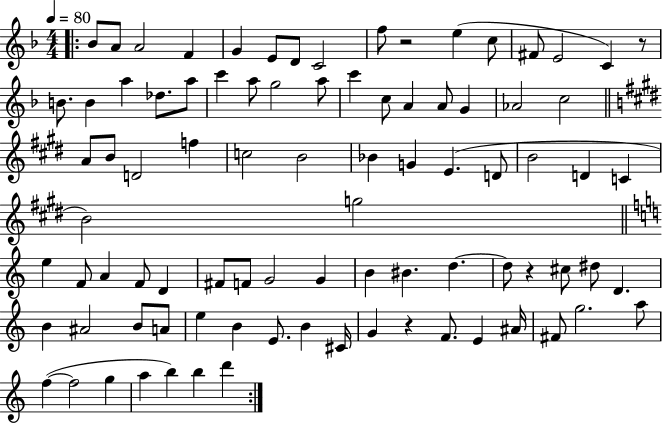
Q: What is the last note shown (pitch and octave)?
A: D6